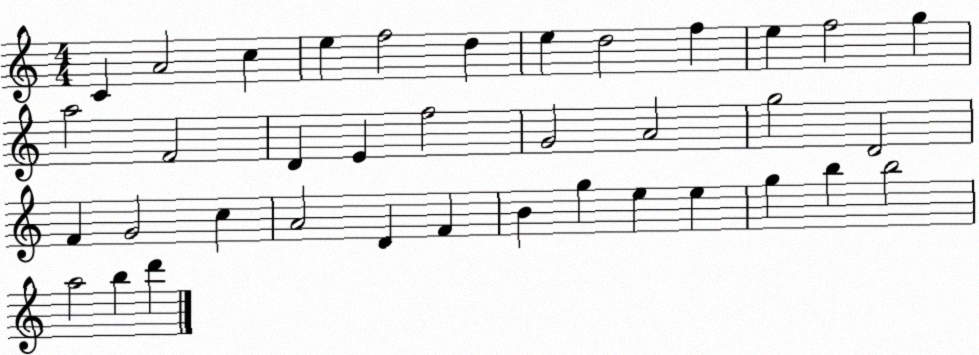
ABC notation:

X:1
T:
M:4/4
L:1/8
K:C
C2 A4 c2 | e2 f4 d2 | e2 d4 f2 | e2 f4 g2 |
a4 F4 | D2 E2 f4 | G4 A4 | g4 D4 |
F2 G4 c2 | A4 D2 F2 | B2 g2 e2 e2 | g2 b2 b4 |
a4 b2 d'2 |]